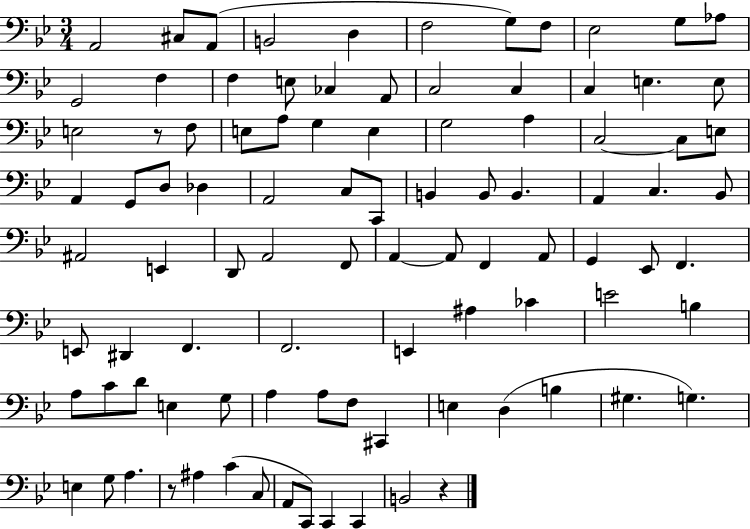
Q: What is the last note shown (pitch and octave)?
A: B2